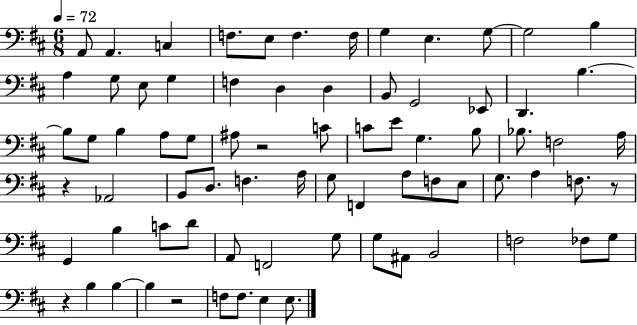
A2/e A2/q. C3/q F3/e. E3/e F3/q. F3/s G3/q E3/q. G3/e G3/h B3/q A3/q G3/e E3/e G3/q F3/q D3/q D3/q B2/e G2/h Eb2/e D2/q. B3/q. B3/e G3/e B3/q A3/e G3/e A#3/e R/h C4/e C4/e E4/e G3/q. B3/e Bb3/e. F3/h A3/s R/q Ab2/h B2/e D3/e. F3/q. A3/s G3/e F2/q A3/e F3/e E3/e G3/e. A3/q F3/e. R/e G2/q B3/q C4/e D4/e A2/e F2/h G3/e G3/e A#2/e B2/h F3/h Fb3/e G3/e R/q B3/q B3/q B3/q R/h F3/e F3/e. E3/q E3/e.